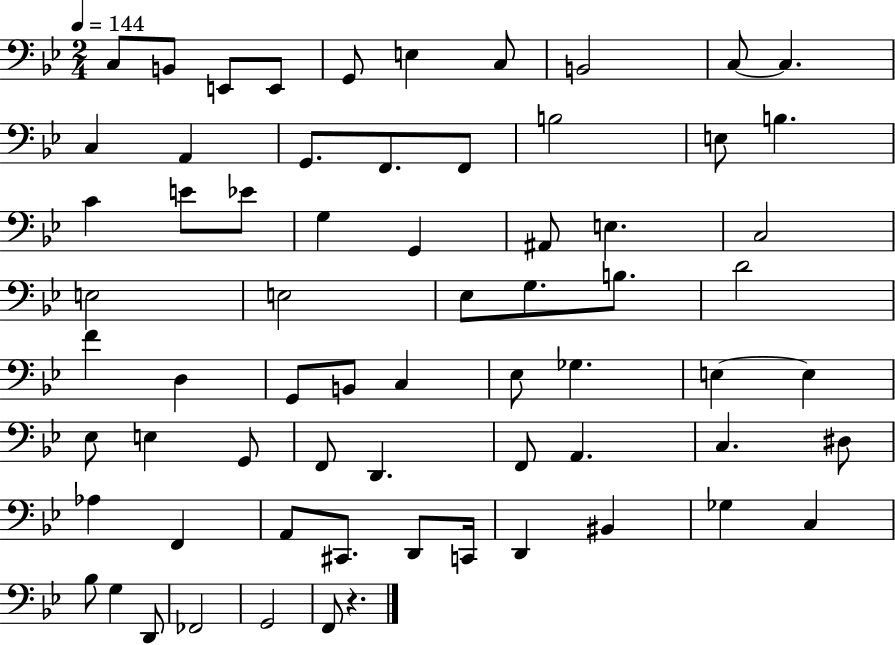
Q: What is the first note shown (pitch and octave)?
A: C3